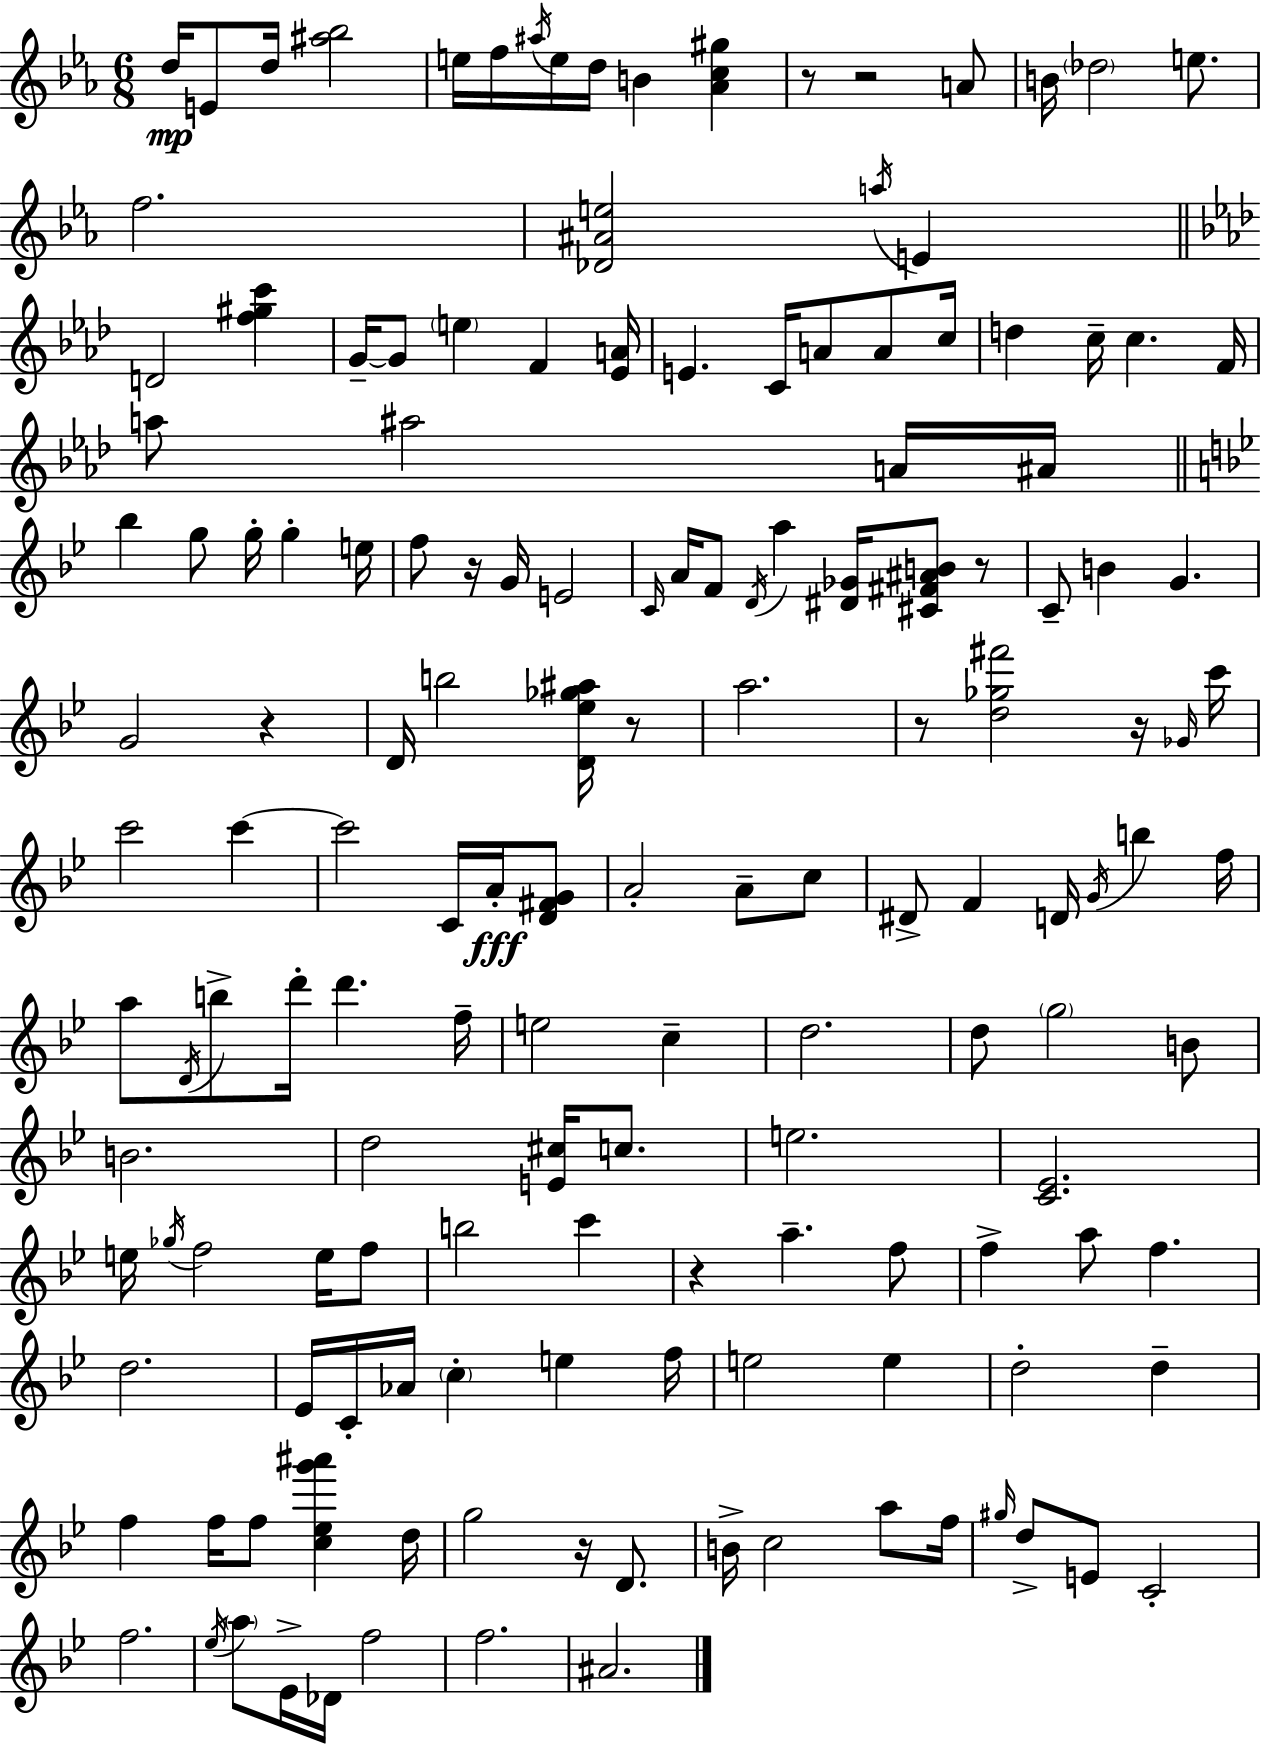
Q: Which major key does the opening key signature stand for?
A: Eb major